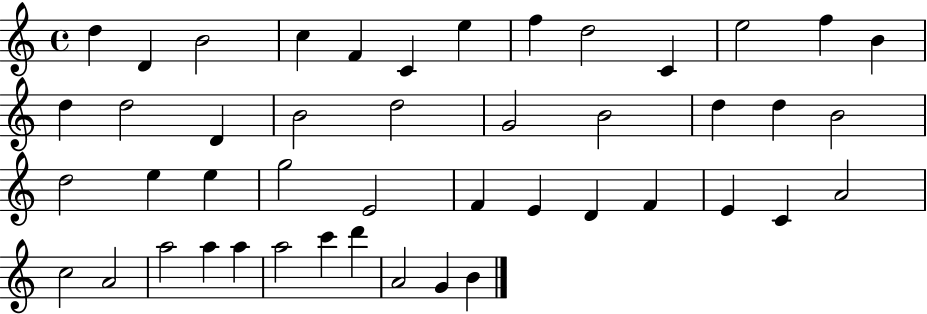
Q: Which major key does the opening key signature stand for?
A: C major